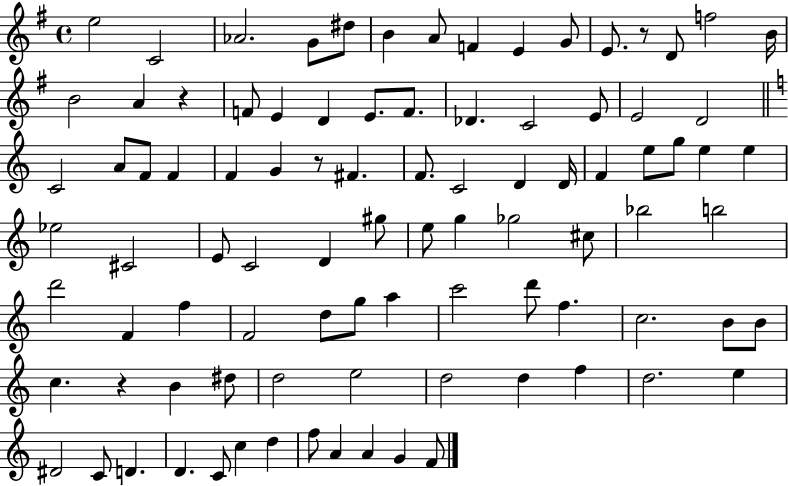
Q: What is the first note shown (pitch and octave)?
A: E5